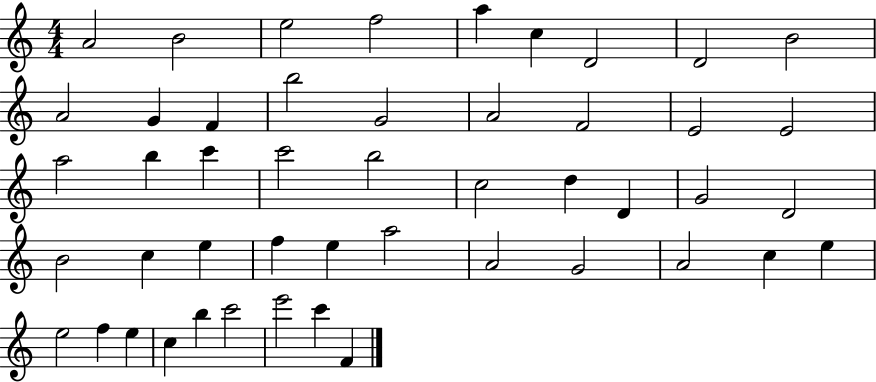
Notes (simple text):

A4/h B4/h E5/h F5/h A5/q C5/q D4/h D4/h B4/h A4/h G4/q F4/q B5/h G4/h A4/h F4/h E4/h E4/h A5/h B5/q C6/q C6/h B5/h C5/h D5/q D4/q G4/h D4/h B4/h C5/q E5/q F5/q E5/q A5/h A4/h G4/h A4/h C5/q E5/q E5/h F5/q E5/q C5/q B5/q C6/h E6/h C6/q F4/q